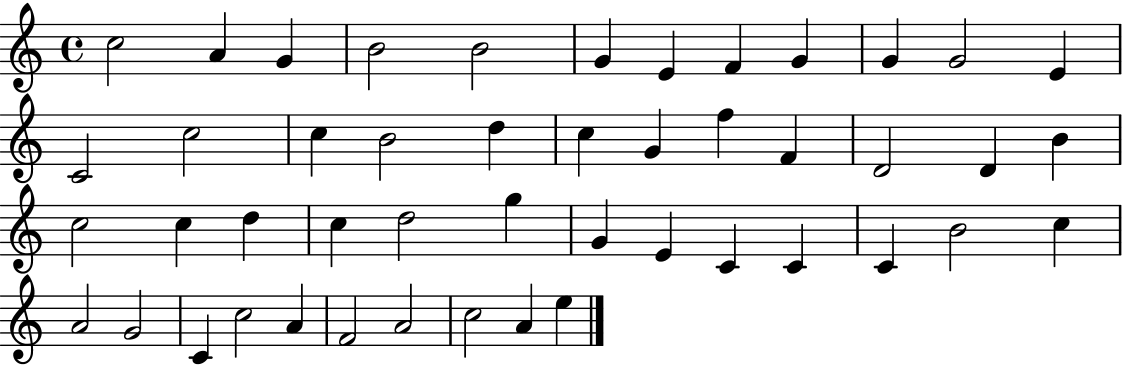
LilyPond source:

{
  \clef treble
  \time 4/4
  \defaultTimeSignature
  \key c \major
  c''2 a'4 g'4 | b'2 b'2 | g'4 e'4 f'4 g'4 | g'4 g'2 e'4 | \break c'2 c''2 | c''4 b'2 d''4 | c''4 g'4 f''4 f'4 | d'2 d'4 b'4 | \break c''2 c''4 d''4 | c''4 d''2 g''4 | g'4 e'4 c'4 c'4 | c'4 b'2 c''4 | \break a'2 g'2 | c'4 c''2 a'4 | f'2 a'2 | c''2 a'4 e''4 | \break \bar "|."
}